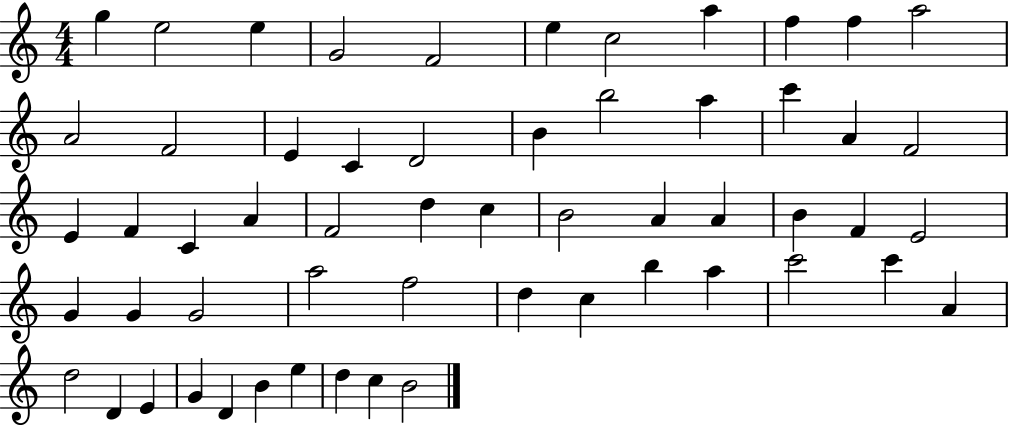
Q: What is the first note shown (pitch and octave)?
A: G5